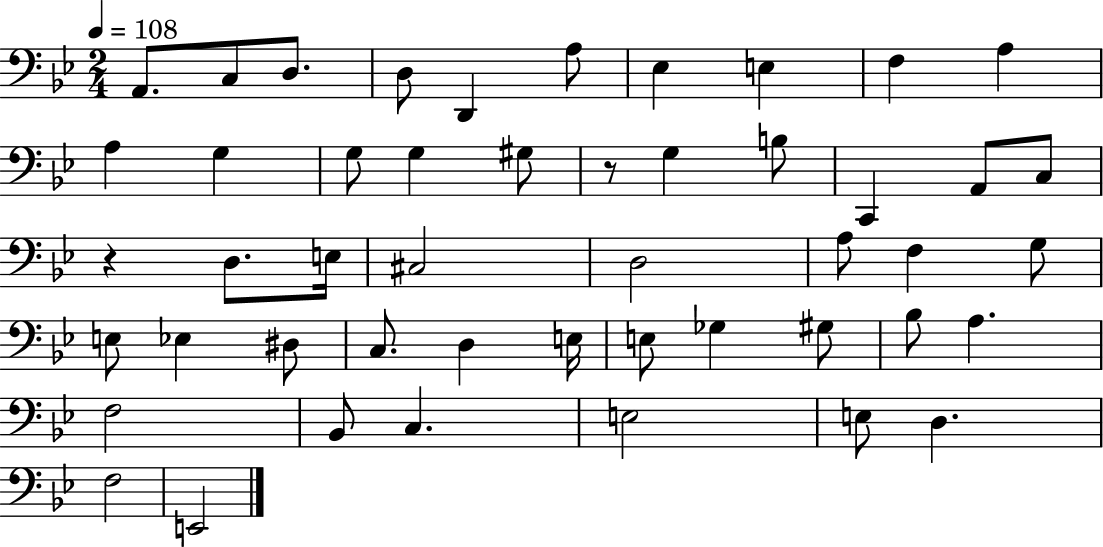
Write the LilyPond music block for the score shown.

{
  \clef bass
  \numericTimeSignature
  \time 2/4
  \key bes \major
  \tempo 4 = 108
  a,8. c8 d8. | d8 d,4 a8 | ees4 e4 | f4 a4 | \break a4 g4 | g8 g4 gis8 | r8 g4 b8 | c,4 a,8 c8 | \break r4 d8. e16 | cis2 | d2 | a8 f4 g8 | \break e8 ees4 dis8 | c8. d4 e16 | e8 ges4 gis8 | bes8 a4. | \break f2 | bes,8 c4. | e2 | e8 d4. | \break f2 | e,2 | \bar "|."
}